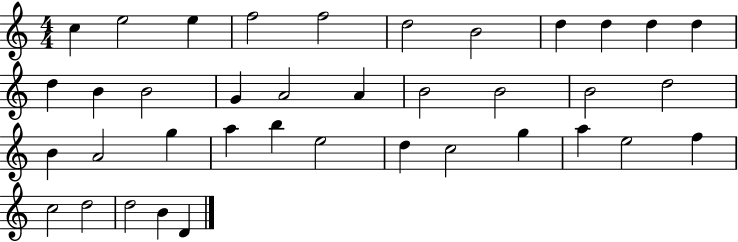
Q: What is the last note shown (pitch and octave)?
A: D4